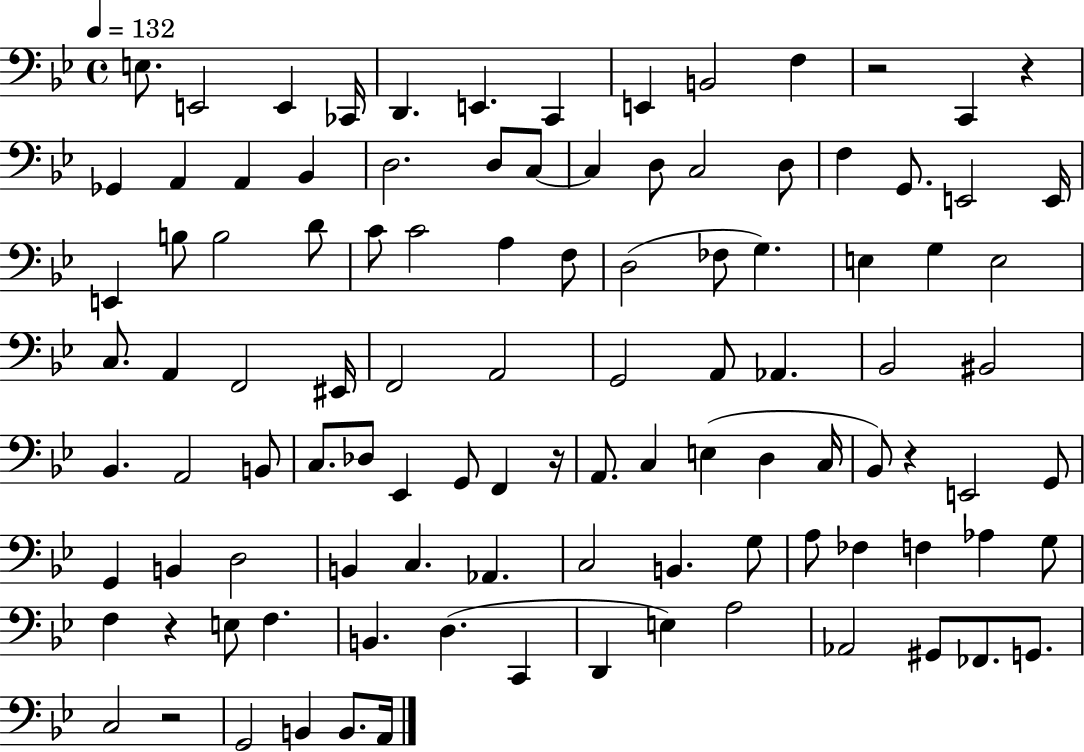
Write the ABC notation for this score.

X:1
T:
M:C
L:1/8
Q:1/4=132
K:Bb clef=bass
=E,3/2 =E,,4 =E,,2 _C,,/2 | D,,3 =E,,3 C,,2 | =E,,2 =B,,4 F,2 | z4 C,,2 z2 |
_G,,2 A,,2 A,,2 B,,2 | D,6 D, C,- | C,2 D, C,4 D, | F,2 G,,3/2 =E,,4 =E,,/2 |
=E,,2 =B, =B,4 D | C C4 A,2 F, | (D,4 _F, G,3) | =E,2 G,2 =E,4 |
C,3/2 A,,2 F,,4 ^E,,/2 | F,,4 A,,4 | G,,4 A,, _A,,3 | B,,4 ^B,,4 |
B,,3 A,,4 =B,, | C,3/2 _D, E,,2 G,, F,,2 z/2 | A,,3/2 C,2 (=E,2 D,2 C,/2 | B,,) z2 =E,,4 G,, |
G,,2 =B,,2 D,4 | =B,,2 C,3 _A,,3 | C,4 =B,,3 G, | A, _F,2 =F,2 _A,2 G, |
F,2 z2 =E, F,3 | =B,,3 (D,3 C,,2 | D,,2 =E,2) A,4 | _A,,4 ^G,, _F,,3/2 =G,,3/2 |
C,4 z4 | G,,4 =B,,2 =B,,3/2 A,,/2 |]